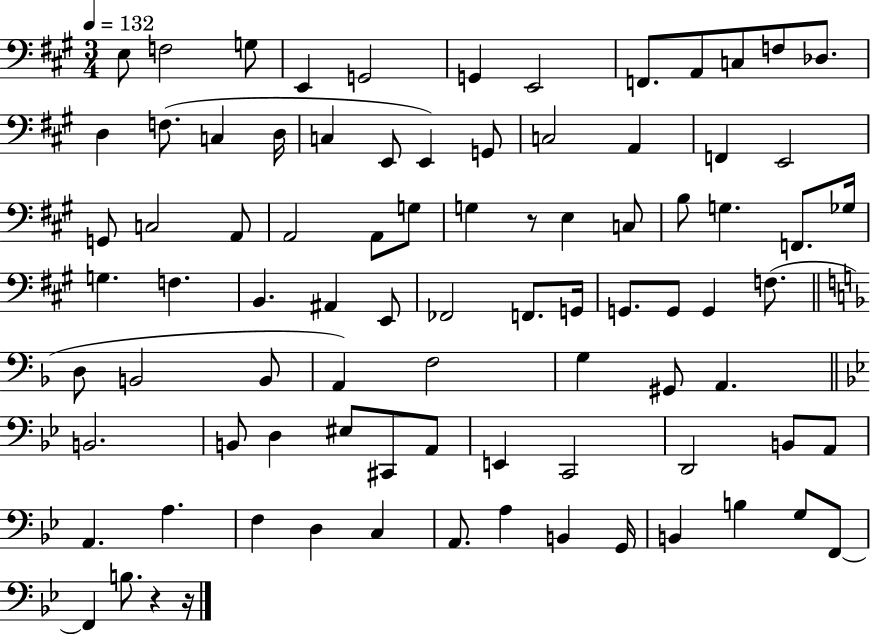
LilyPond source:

{
  \clef bass
  \numericTimeSignature
  \time 3/4
  \key a \major
  \tempo 4 = 132
  e8 f2 g8 | e,4 g,2 | g,4 e,2 | f,8. a,8 c8 f8 des8. | \break d4 f8.( c4 d16 | c4 e,8 e,4) g,8 | c2 a,4 | f,4 e,2 | \break g,8 c2 a,8 | a,2 a,8 g8 | g4 r8 e4 c8 | b8 g4. f,8. ges16 | \break g4. f4. | b,4. ais,4 e,8 | fes,2 f,8. g,16 | g,8. g,8 g,4 f8.( | \break \bar "||" \break \key f \major d8 b,2 b,8 | a,4) f2 | g4 gis,8 a,4. | \bar "||" \break \key bes \major b,2. | b,8 d4 eis8 cis,8 a,8 | e,4 c,2 | d,2 b,8 a,8 | \break a,4. a4. | f4 d4 c4 | a,8. a4 b,4 g,16 | b,4 b4 g8 f,8~ | \break f,4 b8. r4 r16 | \bar "|."
}